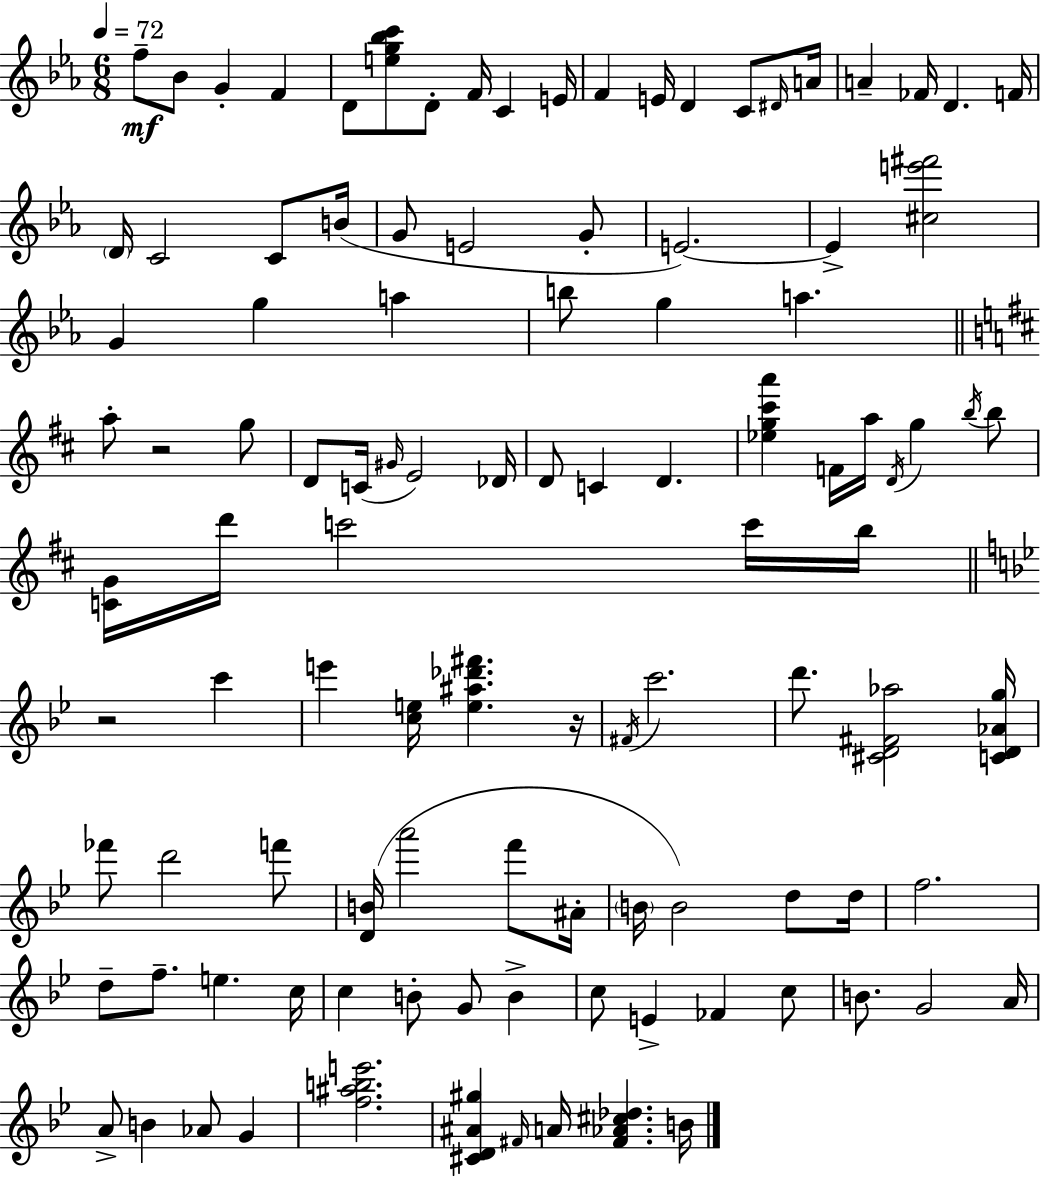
{
  \clef treble
  \numericTimeSignature
  \time 6/8
  \key ees \major
  \tempo 4 = 72
  f''8--\mf bes'8 g'4-. f'4 | d'8 <e'' g'' bes'' c'''>8 d'8-. f'16 c'4 e'16 | f'4 e'16 d'4 c'8 \grace { dis'16 } a'16 | a'4-- fes'16 d'4. f'16 | \break \parenthesize d'16 c'2 c'8 b'16( | g'8 e'2 g'8-. | e'2.~) | e'4-> <cis'' e''' fis'''>2 | \break g'4 g''4 a''4 | b''8 g''4 a''4. | \bar "||" \break \key d \major a''8-. r2 g''8 | d'8 c'16( \grace { gis'16 } e'2) des'16 | d'8 c'4 d'4. | <ees'' g'' cis''' a'''>4 f'16 a''16 \acciaccatura { d'16 } g''4 \acciaccatura { b''16 } b''8 | \break <c' g'>16 d'''16 c'''2 c'''16 b''16 | \bar "||" \break \key bes \major r2 c'''4 | e'''4 <c'' e''>16 <e'' ais'' des''' fis'''>4. r16 | \acciaccatura { fis'16 } c'''2. | d'''8. <cis' d' fis' aes''>2 <c' d' aes' g''>16 | \break fes'''8 d'''2 f'''8 | <d' b'>16( a'''2 f'''8 ais'16-. | \parenthesize b'16 b'2) d''8 d''16 | f''2. | \break d''8-- f''8.-- e''4. c''16 | c''4 b'8-. g'8 b'4-> | c''8 e'4-> fes'4 c''8 | b'8. g'2 a'16 | \break a'8-> b'4 aes'8 g'4 | <f'' ais'' b'' e'''>2. | <cis' d' ais' gis''>4 \grace { fis'16 } a'16 <fis' aes' cis'' des''>4. b'16 | \bar "|."
}